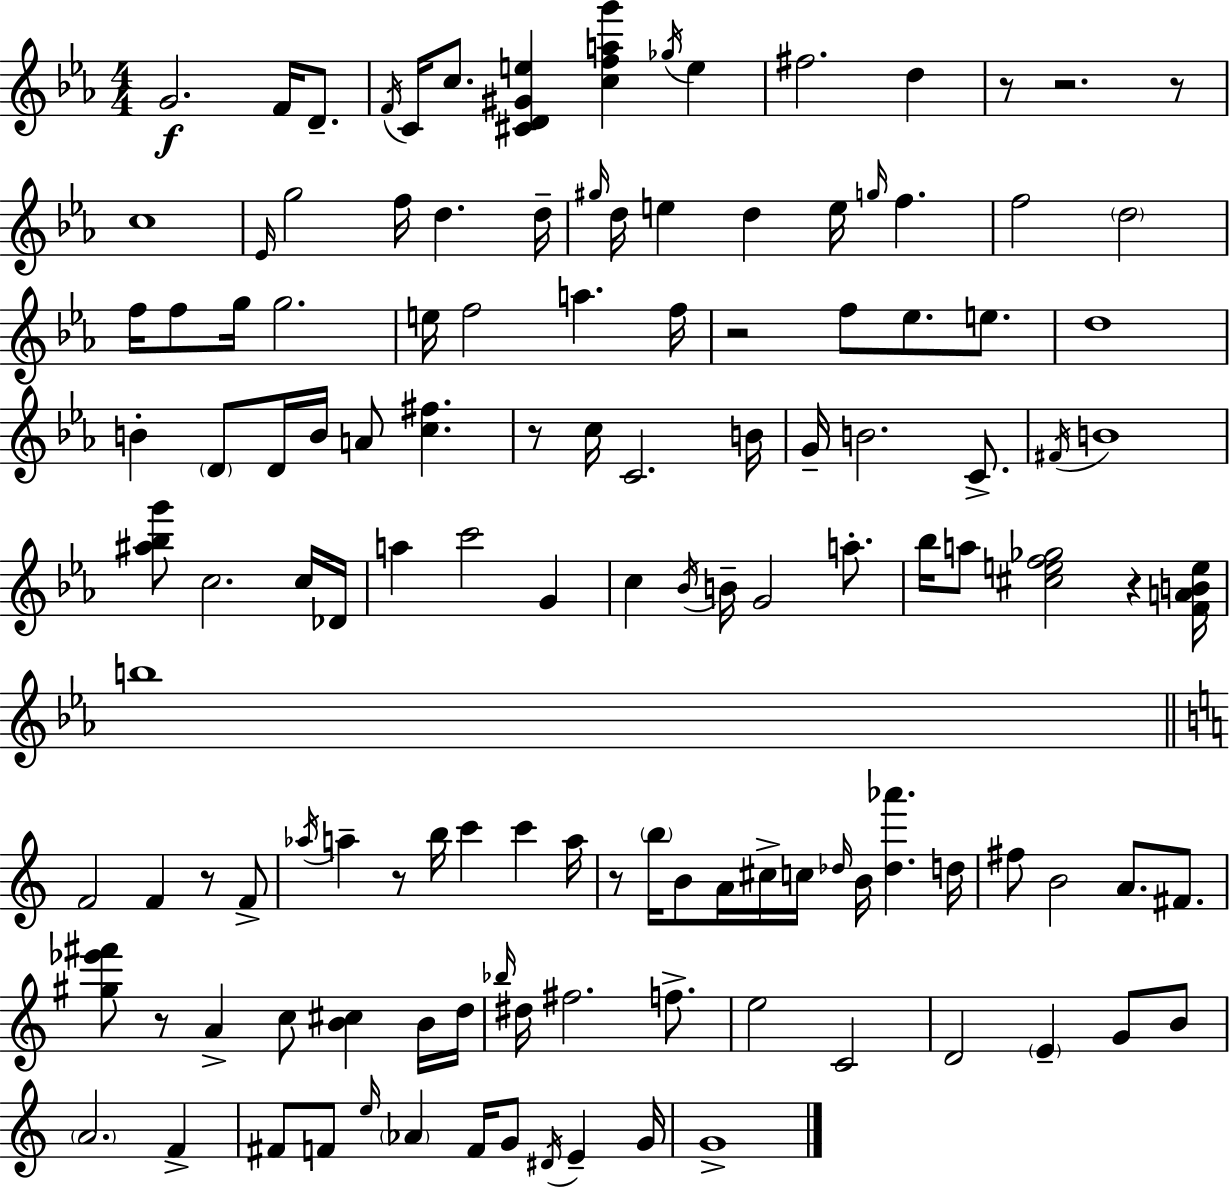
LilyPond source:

{
  \clef treble
  \numericTimeSignature
  \time 4/4
  \key c \minor
  g'2.\f f'16 d'8.-- | \acciaccatura { f'16 } c'16 c''8. <cis' d' gis' e''>4 <c'' f'' a'' g'''>4 \acciaccatura { ges''16 } e''4 | fis''2. d''4 | r8 r2. r8 | \break c''1 | \grace { ees'16 } g''2 f''16 d''4. d''16-- | \grace { gis''16 } d''16 e''4 d''4 e''16 \grace { g''16 } f''4. | f''2 \parenthesize d''2 | \break f''16 f''8 g''16 g''2. | e''16 f''2 a''4. f''16 | r2 f''8 ees''8. e''8. | d''1 | \break b'4-. \parenthesize d'8 d'16 b'16 a'8 <c'' fis''>4. | r8 c''16 c'2. b'16 | g'16-- b'2. c'8.-> | \acciaccatura { fis'16 } b'1 | \break <ais'' bes'' g'''>8 c''2. c''16 des'16 | a''4 c'''2 g'4 | c''4 \acciaccatura { bes'16 } b'16-- g'2 a''8.-. | bes''16 a''8 <cis'' e'' f'' ges''>2 r4 <f' a' b' e''>16 | \break b''1 | \bar "||" \break \key c \major f'2 f'4 r8 f'8-> | \acciaccatura { aes''16 } a''4-- r8 b''16 c'''4 c'''4 a''16 | r8 \parenthesize b''16 b'8 a'16 cis''16-> c''16 \grace { des''16 } b'16 <des'' aes'''>4. d''16 | fis''8 b'2 a'8. fis'8. | \break <gis'' ees''' fis'''>8 r8 a'4-> c''8 <b' cis''>4 b'16 d''16 | \grace { bes''16 } dis''16 fis''2. f''8.-> | e''2 c'2 | d'2 \parenthesize e'4-- g'8 b'8 | \break \parenthesize a'2. f'4-> | fis'8 f'8 \grace { e''16 } \parenthesize aes'4 f'16 g'8 \acciaccatura { dis'16 } e'4-- g'16 | g'1-> | \bar "|."
}